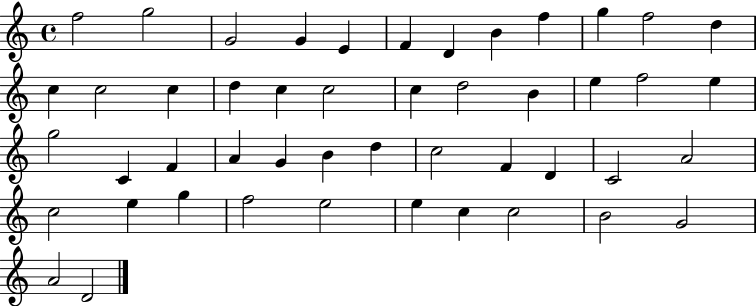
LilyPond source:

{
  \clef treble
  \time 4/4
  \defaultTimeSignature
  \key c \major
  f''2 g''2 | g'2 g'4 e'4 | f'4 d'4 b'4 f''4 | g''4 f''2 d''4 | \break c''4 c''2 c''4 | d''4 c''4 c''2 | c''4 d''2 b'4 | e''4 f''2 e''4 | \break g''2 c'4 f'4 | a'4 g'4 b'4 d''4 | c''2 f'4 d'4 | c'2 a'2 | \break c''2 e''4 g''4 | f''2 e''2 | e''4 c''4 c''2 | b'2 g'2 | \break a'2 d'2 | \bar "|."
}